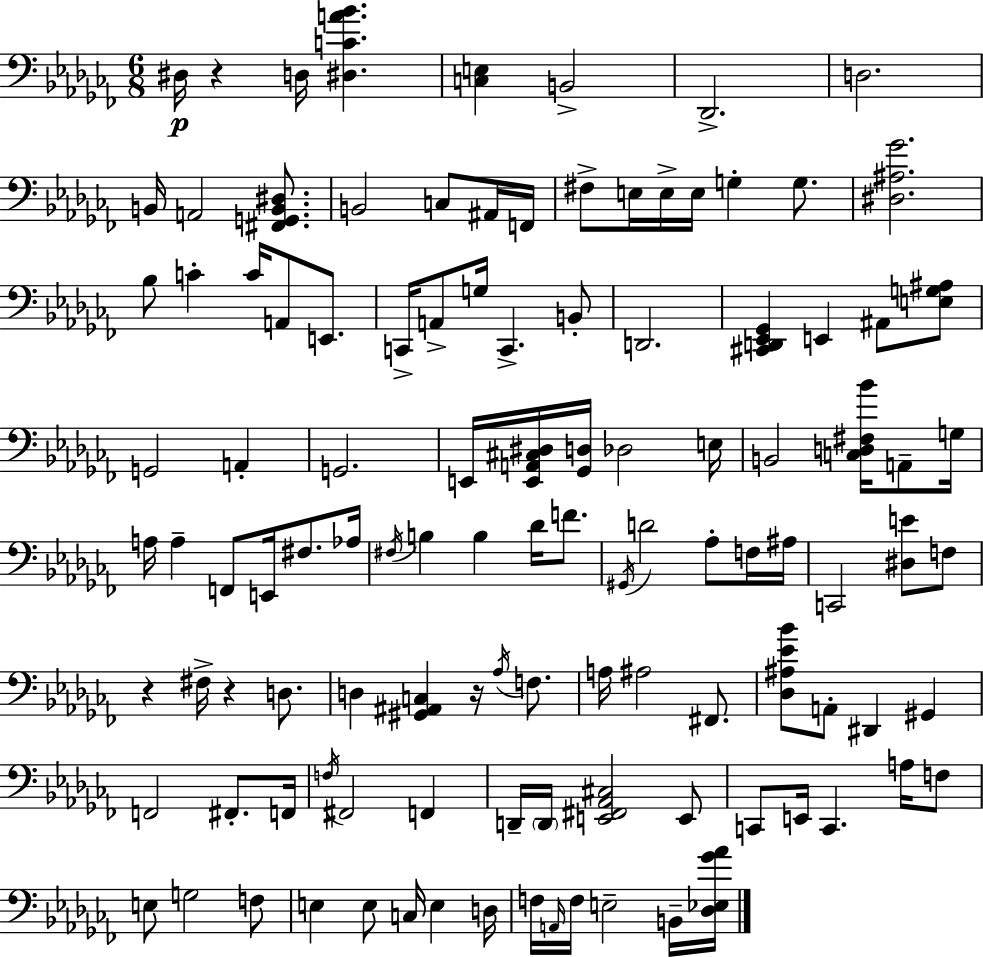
{
  \clef bass
  \numericTimeSignature
  \time 6/8
  \key aes \minor
  dis16\p r4 d16 <dis c' a' bes'>4. | <c e>4 b,2-> | des,2.-> | d2. | \break b,16 a,2 <fis, g, b, dis>8. | b,2 c8 ais,16 f,16 | fis8-> e16 e16-> e16 g4-. g8. | <dis ais ges'>2. | \break bes8 c'4-. c'16 a,8 e,8. | c,16-> a,8-> g16 c,4.-> b,8-. | d,2. | <cis, d, ees, ges,>4 e,4 ais,8 <e g ais>8 | \break g,2 a,4-. | g,2. | e,16 <e, a, cis dis>16 <ges, d>16 des2 e16 | b,2 <c d fis bes'>16 a,8-- g16 | \break a16 a4-- f,8 e,16 fis8. aes16 | \acciaccatura { fis16 } b4 b4 des'16 f'8. | \acciaccatura { gis,16 } d'2 aes8-. f16 ais16 | c,2 <dis e'>8 f8 | \break r4 fis16-> r4 d8. | d4 <gis, ais, c>4 r16 \acciaccatura { aes16 } f8. | a16 ais2 fis,8. | <des ais ees' bes'>8 a,8-. dis,4 gis,4 | \break f,2 fis,8.-. f,16 | \acciaccatura { f16 } fis,2 f,4 | d,16-- \parenthesize d,16 <e, fis, aes, cis>2 e,8 | c,8 e,16 c,4. a16 f8 | \break e8 g2 f8 | e4 e8 c16 e4 d16 | f16 \grace { a,16 } f16 e2-- b,16-- <des ees ges' aes'>16 | \bar "|."
}